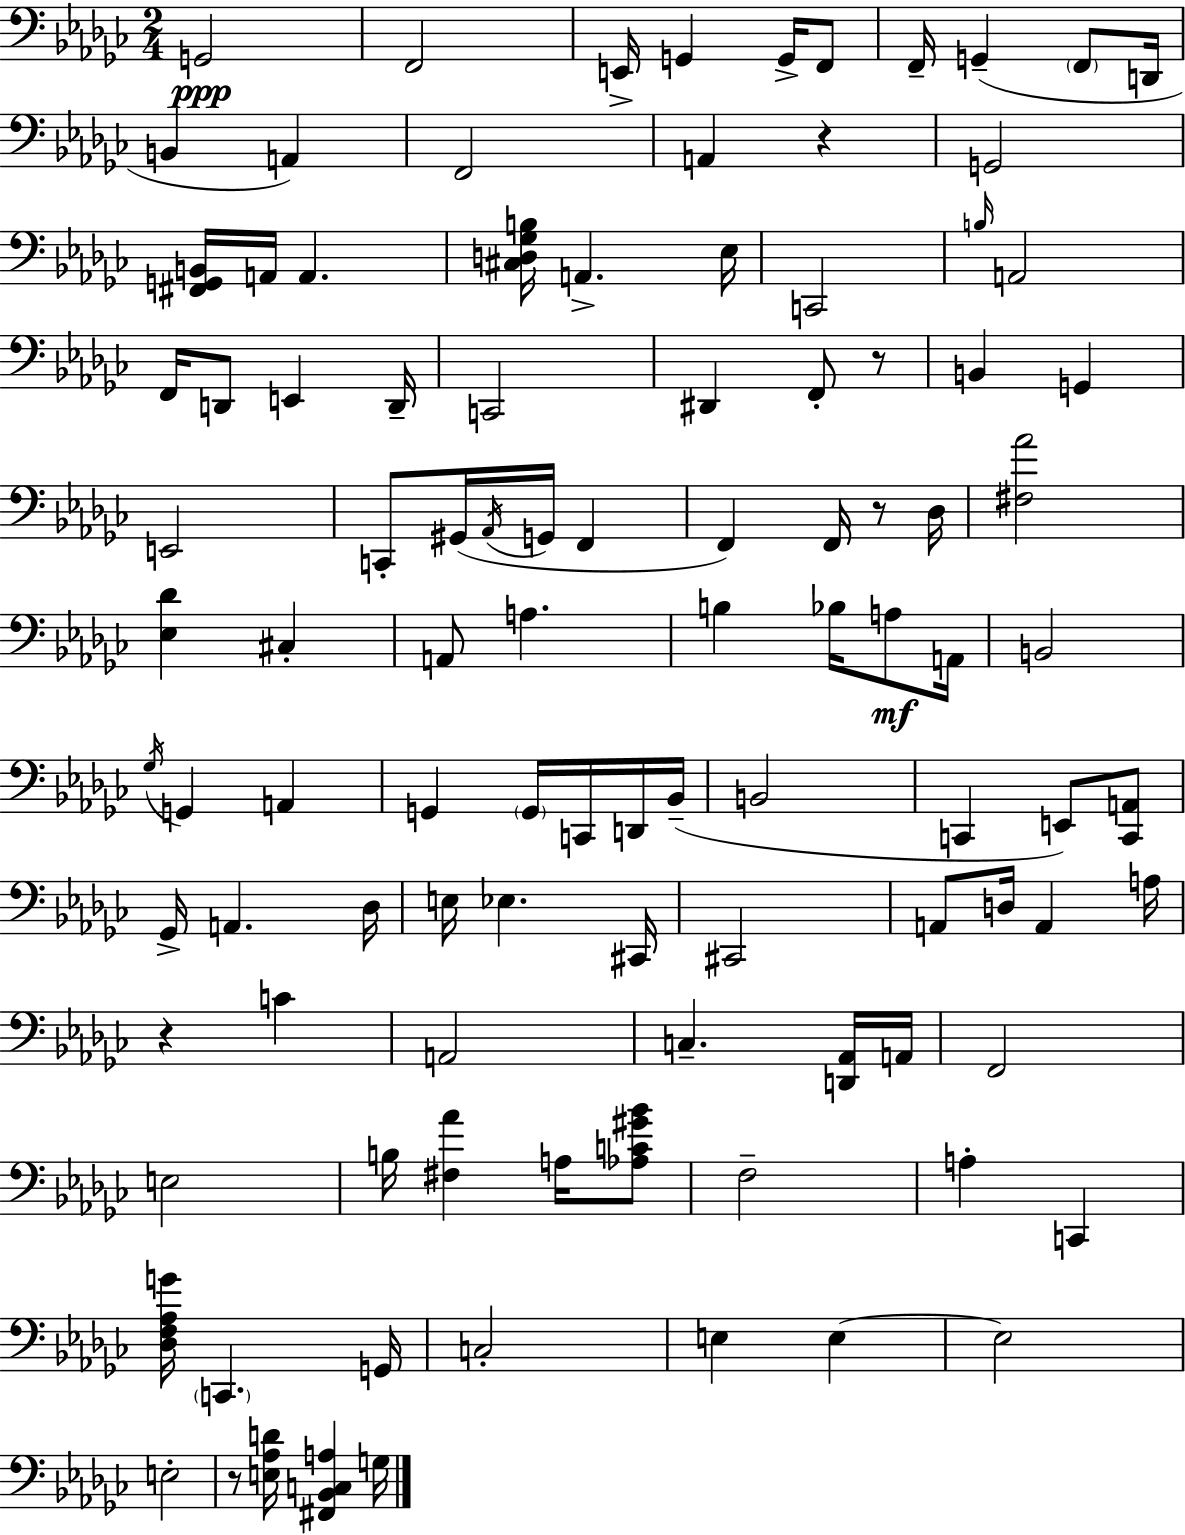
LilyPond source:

{
  \clef bass
  \numericTimeSignature
  \time 2/4
  \key ees \minor
  g,2\ppp | f,2 | e,16-> g,4 g,16-> f,8 | f,16-- g,4--( \parenthesize f,8 d,16 | \break b,4 a,4) | f,2 | a,4 r4 | g,2 | \break <fis, g, b,>16 a,16 a,4. | <cis d ges b>16 a,4.-> ees16 | c,2 | \grace { b16 } a,2 | \break f,16 d,8 e,4 d,16-- | c,2 | dis,4 f,8-. r8 | b,4 g,4 | \break e,2 | c,8-. gis,16( \acciaccatura { aes,16 } g,16 f,4 | f,4) f,16 r8 des16 | <fis aes'>2 | \break <ees des'>4 cis4-. | a,8 a4. | b4 bes16 a8\mf a,16 | b,2 | \break \acciaccatura { ges16 } g,4 a,4 | g,4 \parenthesize g,16 c,16 d,16 bes,16--( | b,2 | c,4 e,8) <c, a,>8 | \break ges,16-> a,4. des16 | e16 ees4. cis,16 | cis,2 | a,8 d16 a,4 a16 | \break r4 c'4 | a,2 | c4.-- <d, aes,>16 a,16 | f,2 | \break e2 | b16 <fis aes'>4 a16 <aes c' gis' bes'>8 | f2-- | a4-. c,4 | \break <des f aes g'>16 \parenthesize c,4. g,16 | c2-. | e4 e4~ | e2 | \break e2-. | r8 <e aes d'>16 <fis, bes, c a>4 g16 | \bar "|."
}